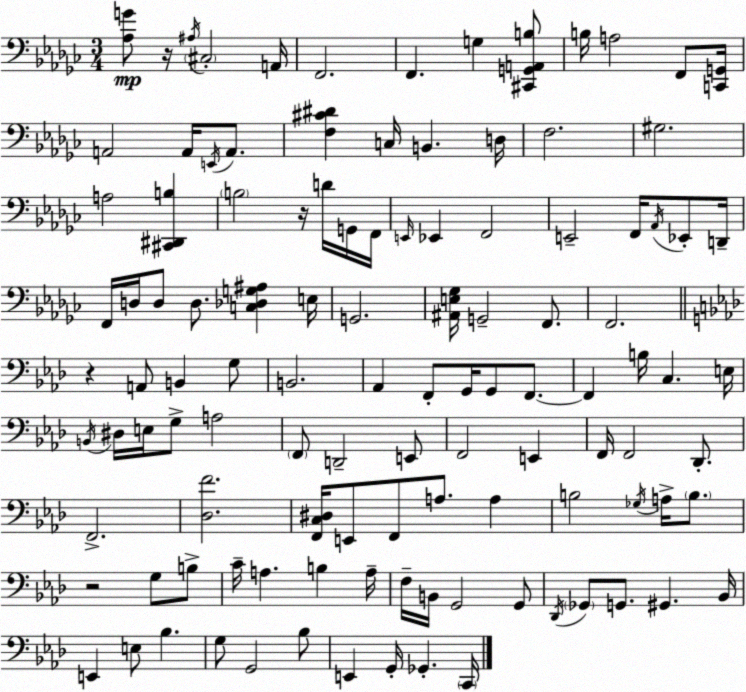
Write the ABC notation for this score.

X:1
T:
M:3/4
L:1/8
K:Ebm clef=bass
!mp![A,=G] z/2 {/^A,/2} .^C,4 =A,,/2 | F,,6 | F,,3 =G,2 [^C,,=G,,=A,,=B,] | =B,/2 =A,4 F,, [=C,,=G,,]/2 |
=A,,4 =A,,/2 {/=E,,/2} =A,,3/2 | [F,^C^D]2 =C,/2 =B,,3 =D,/2 | F,6 | ^G,6 |
=A,4 [^C,,^D,,=B,]2 | =B,4 z/2 =D/2 =G,,/2 F,,/2 | {=E,,/2} _E,,2 F,,4 | !tenuto!=E,,4 F,,/2 {/A,,/2} ._E,, !tenuto!=D,,/2 |
F,,/2 =D,/2 =D, =D,3/2 [=C,_D,=G,^A,]2 =E,/2 | =G,,6 | [^A,,=E,G,]/2 !tenuto!=G,,4 F,,3/2 | F,,6 ||
K:Ab clef=bass
z2 =A,, =B,,2 G, | =B,,6 | A,,2 .F,, G,,/2 G,, F,,3/2- | F,,2 =B,/2 C,3 =E,/2 |
{/=B,,/2} ^D,/2 =E,/2 !accent!G, =A,4 | F,, !tenuto!=D,,4 =E,, | F,,4 =E,,2 | F,,/2 F,,4 .D,,3/2 |
!accent!F,,6 | [D,F]6 | [F,,C,^D,]/2 =E,, F,, =A,3/2 =A,2 | =B,4 {/_G,/2} !accent!=A,/2 =B,3/2 |
z4 G, !accent!=B, | !tenuto!C/2 =A,3 =B,2 !tenuto!=A,/2 | !tenuto!F,/2 =B,,/2 G,,4 G,, | {/D,,/2} _G,, =G,,3/2 ^G,,3 B,,/2 |
=E,,2 =E, B,3 | G, G,,4 B, | =E,,2 .G,,/2 ._G,,3 C,,/2 |]